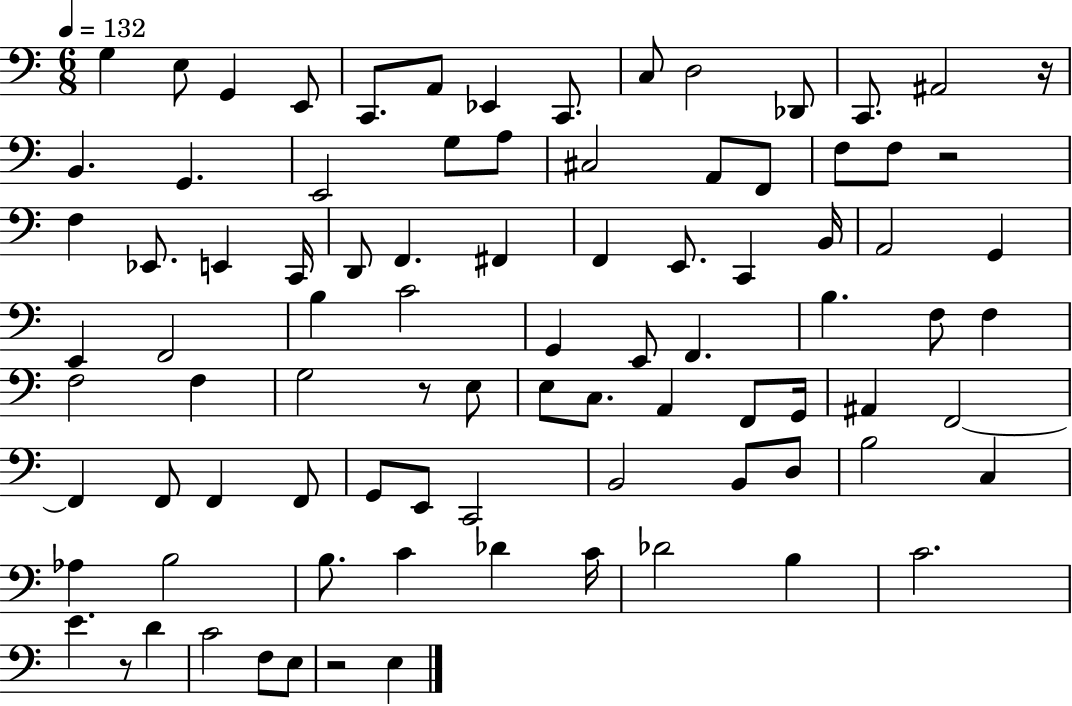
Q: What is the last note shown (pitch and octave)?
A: E3